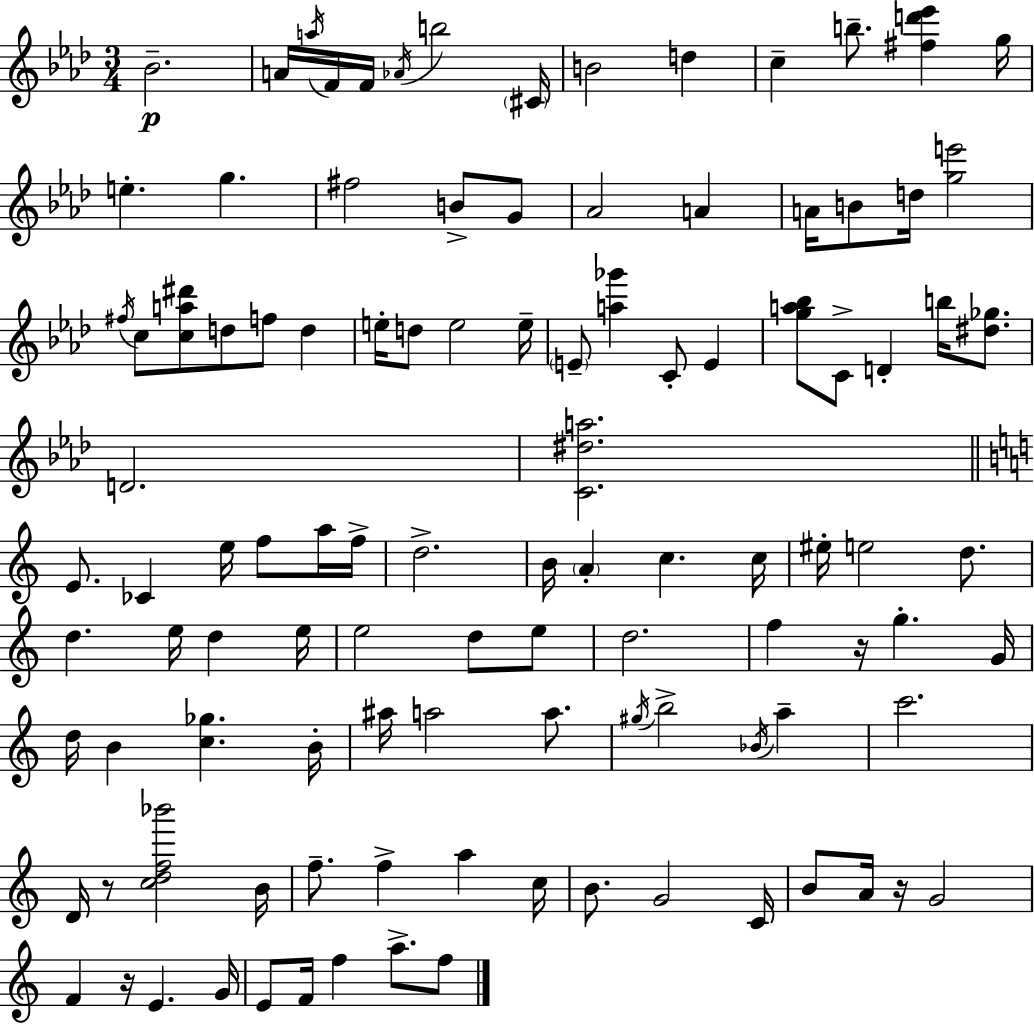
X:1
T:
M:3/4
L:1/8
K:Ab
!p!!tenuto!B6 | =A/2 {/=a/2} F/2 F/2 {/_A/2} =b4 ^C/2 | =B4 =d2 | !tenuto!c2 !tenuto!=b3/2 [^f=d'e']2 g/2 |
.=e3 g3 | ^f4 !accent!=B G | A4 =A2 | =A/2 =B =d/2 [g=e']4 |
{/^f/2} c [c=a^d'] =d =f =d2 | .=e/2 =d =e4 !tenuto!=e/2 | !tenuto!=E [=a_g']2 .C =E2 | [g=ab] !accent!C .=D2 =b/2 [^d_g]3/2 |
=D6 | [C^d=a]6 ||
K:C
E3/2 _C2 e/2 f a/2 !accent!f/2 | !accent!d6 | B/2 .A2 c3 c/2 | .^e/2 =e4 d3/2 |
d3 e/2 d2 e/2 | e4 d e | d6 | f2 z/2 .g3 G/2 |
d/2 B2 [c_g]3 .B/2 | ^a/2 =a4 =a3/2 | {/^g/2} !accent!b4 {/_B/2} !tenuto!a2 | c'6 |
D/2 z [cdf_b']4 =B/2 | !tenuto!f3/2 !accent!f2 a2 c/2 | B3/2 G4 C/2 | B A/2 z/2 G4 |
F2 z/2 E3 G/2 | E F/2 f2 !accent!a3/2 f |]